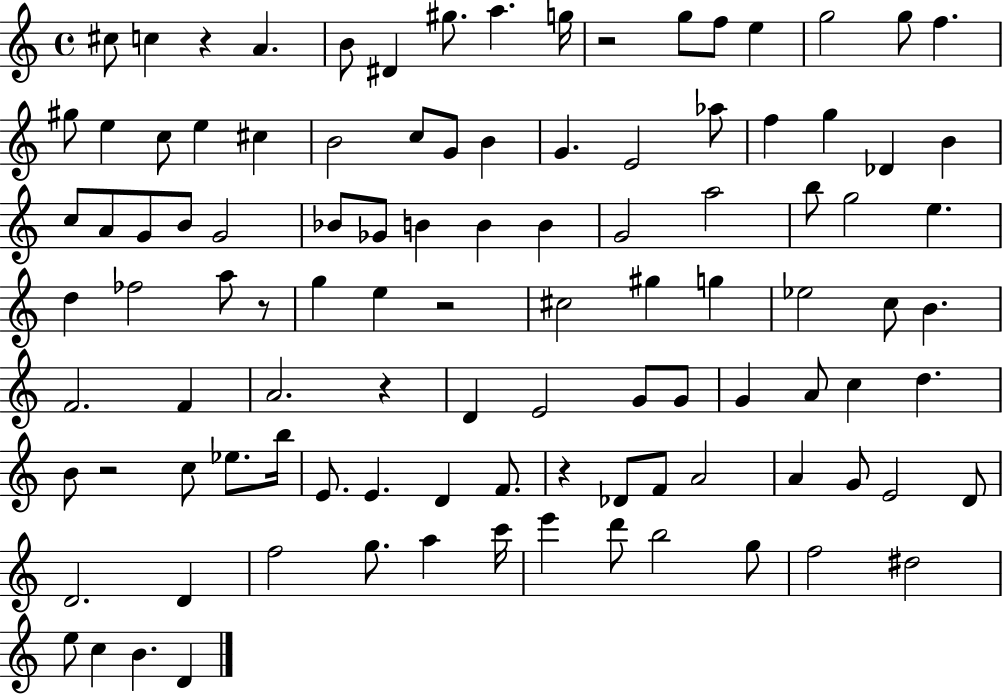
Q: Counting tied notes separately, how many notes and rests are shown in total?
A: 105